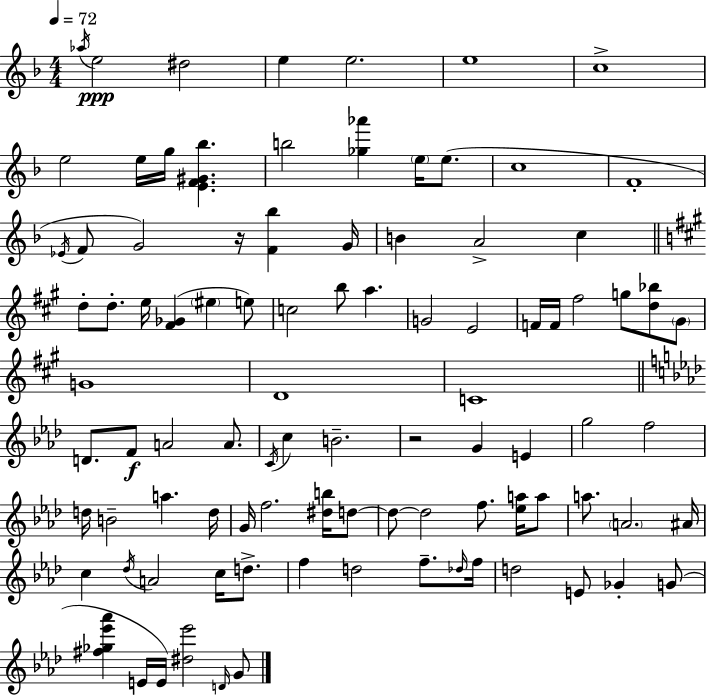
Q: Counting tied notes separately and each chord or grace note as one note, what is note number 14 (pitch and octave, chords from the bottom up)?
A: E5